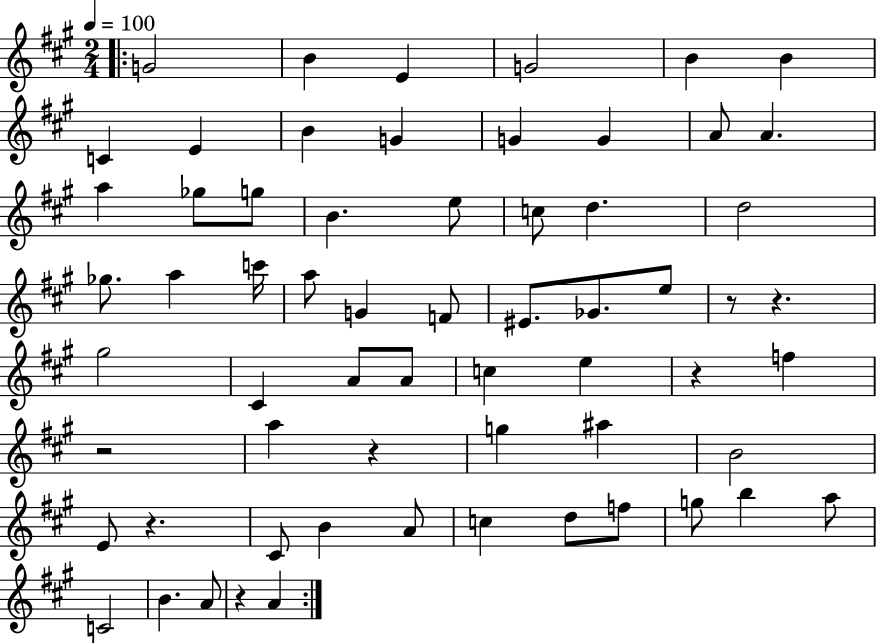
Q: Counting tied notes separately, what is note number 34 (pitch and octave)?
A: A4